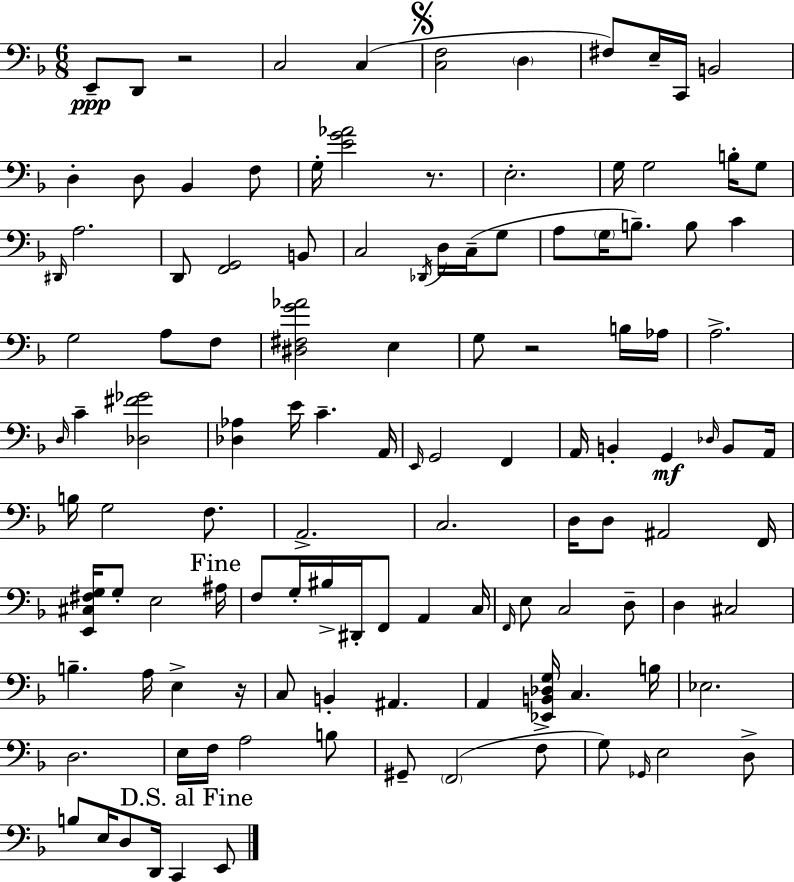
{
  \clef bass
  \numericTimeSignature
  \time 6/8
  \key d \minor
  e,8--\ppp d,8 r2 | c2 c4( | \mark \markup { \musicglyph "scripts.segno" } <c f>2 \parenthesize d4 | fis8) e16-- c,16 b,2 | \break d4-. d8 bes,4 f8 | g16-. <e' g' aes'>2 r8. | e2.-. | g16 g2 b16-. g8 | \break \grace { dis,16 } a2. | d,8 <f, g,>2 b,8 | c2 \acciaccatura { des,16 } d16 c16--( g8 | a8 \parenthesize g16 b8.--) b8 c'4 | \break g2 a8 f8 | <dis fis g' aes'>2 e4 | g8 r2 b16 aes16 | a2.-> | \break \grace { d16 } c'4-- <des fis' ges'>2 | <des aes>4 e'16 c'4.-- a,16 | \grace { e,16 } g,2 f,4 | a,16 b,4-. g,4\mf \grace { des16 } b,8 a,16 | \break b16 g2 f8. | a,2.-> | c2. | d16 d8 ais,2 f,16 | \break <e, cis fis g>16 g8-. e2 ais16 | \once \override Score.RehearsalMark.break-visibility = #begin-of-line-invisible \once \override Score.RehearsalMark.self-alignment-X = #RIGHT \mark "Fine" f8 g16-. bis16-> dis,16-. f,8 a,4 c16 | \grace { f,16 } e8 c2 d8-- | d4 cis2 | \break b4.-- a16 e4-> r16 | c8 b,4-. ais,4. | a,4 <ees, b, des g>16 c4. b16 | ees2. | \break d2. | e16 f16 a2 b8 | gis,8-- \parenthesize f,2( f8-> | g8) \grace { ges,16 } e2 d8-> | \break b8 e16 d8 d,16 c,4 e,8 | \once \override Score.RehearsalMark.break-visibility = #begin-of-line-invisible \once \override Score.RehearsalMark.self-alignment-X = #RIGHT \mark "D.S. al Fine" \bar "|."
}